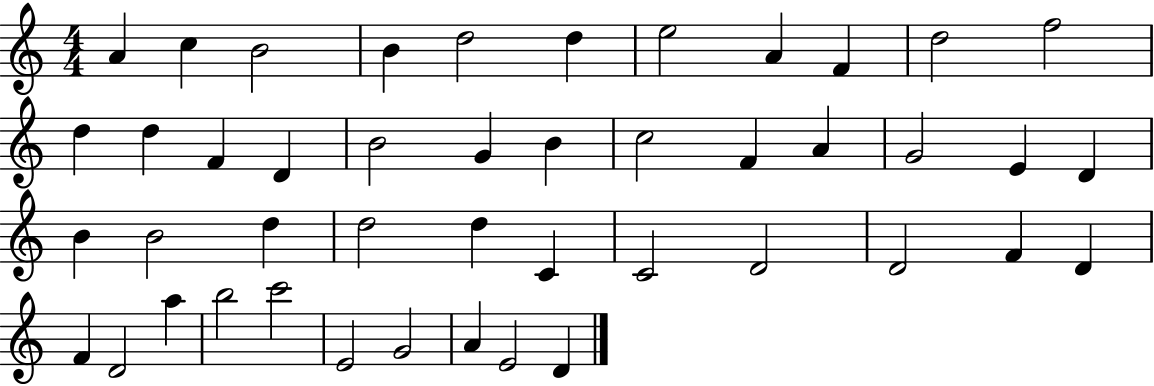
{
  \clef treble
  \numericTimeSignature
  \time 4/4
  \key c \major
  a'4 c''4 b'2 | b'4 d''2 d''4 | e''2 a'4 f'4 | d''2 f''2 | \break d''4 d''4 f'4 d'4 | b'2 g'4 b'4 | c''2 f'4 a'4 | g'2 e'4 d'4 | \break b'4 b'2 d''4 | d''2 d''4 c'4 | c'2 d'2 | d'2 f'4 d'4 | \break f'4 d'2 a''4 | b''2 c'''2 | e'2 g'2 | a'4 e'2 d'4 | \break \bar "|."
}